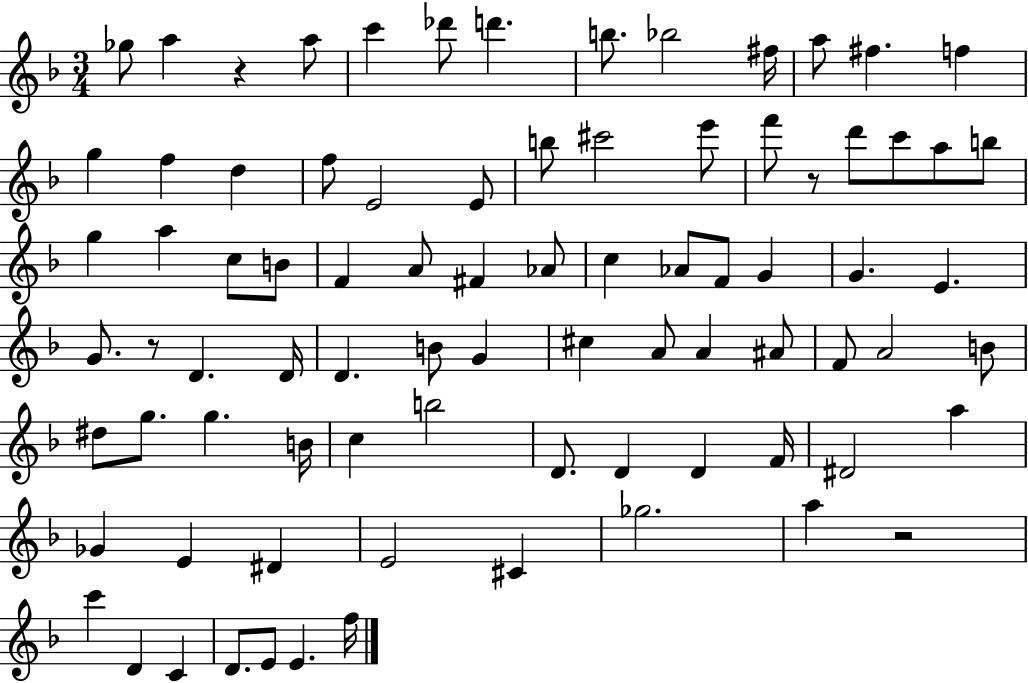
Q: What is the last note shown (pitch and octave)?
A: F5